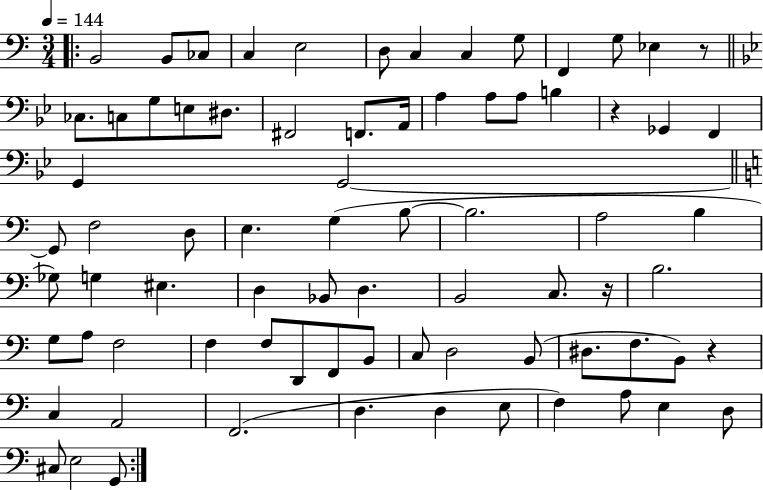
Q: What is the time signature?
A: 3/4